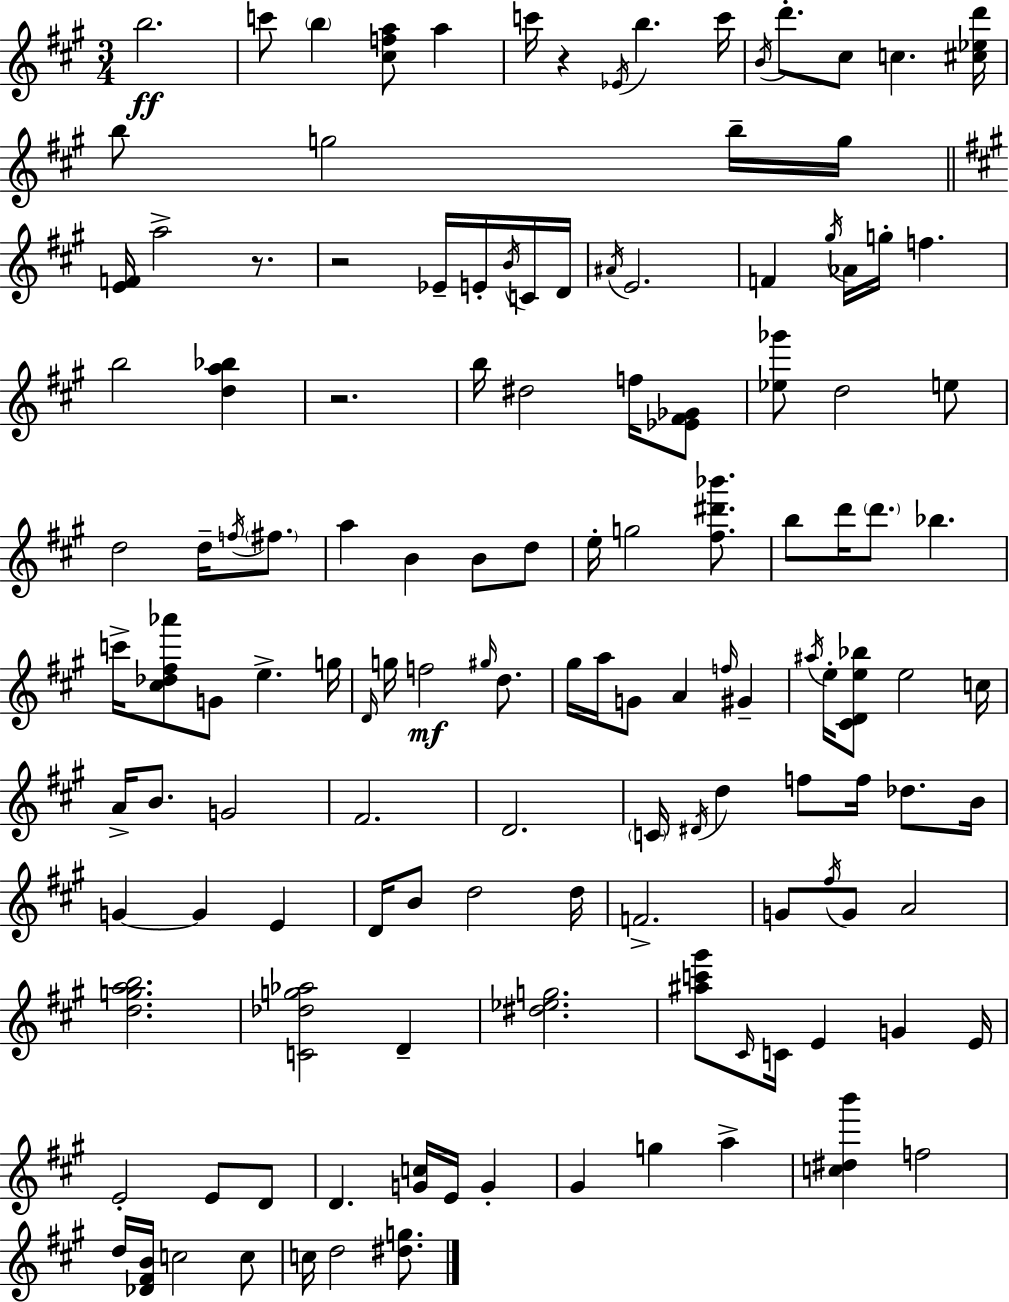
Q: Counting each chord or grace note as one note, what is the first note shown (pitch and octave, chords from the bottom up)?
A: B5